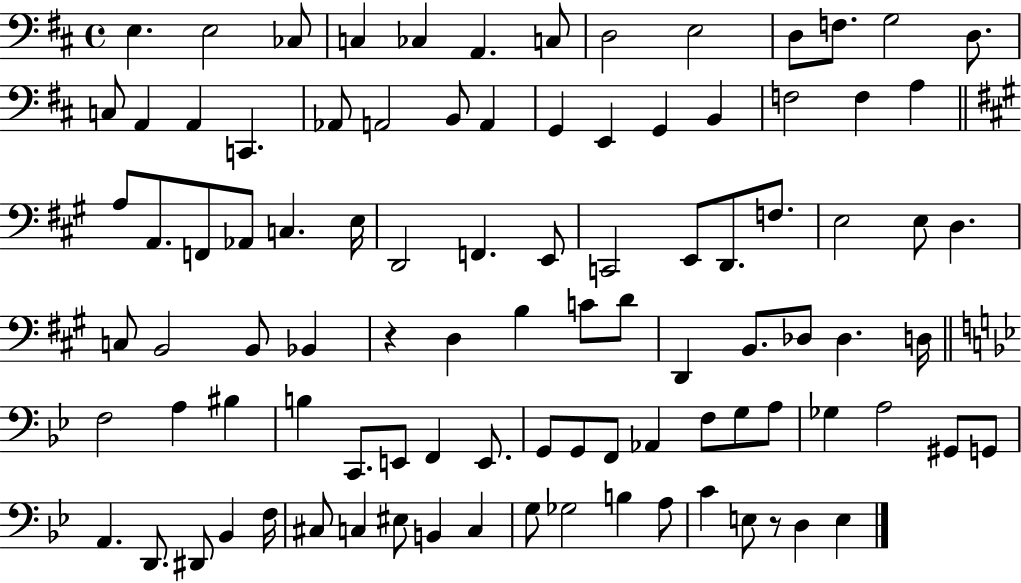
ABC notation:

X:1
T:
M:C
L:1/8
K:D clef=bass
E,3 E,4 _C, | =C,2 _C,2 A,,3 =C, | D,4 E,4 | D, =F,3/2 G,4 D,3/2 |
=C, A,,2 A,,2 =C,,3 | _A,, =A,,4 B,, =A,,2 | G,,2 E,,2 G,,2 B,,2 | =F,4 =F,2 A,2 ||
K:A clef=bass
A, A,,3/2 =F,, _A,, =C,3 E,/2 | D,,4 =F,,3 E,, | =C,,4 E,, D,,3/2 =F,3/2 | E,4 E, D,3 |
=C, B,,4 B,, _B,,2 | z2 D,2 B,2 =C D | D,,2 B,,3/2 _D, _D,3 =D,/2 ||
K:Bb clef=bass
F,4 A,2 ^B,2 | =B,2 C,,3/2 =E,, F,,2 =E,,3/2 | G,, G,, F,, _A,,2 F, G, =A, | _G,2 A,4 ^G,, =G,, |
A,,3 D,,3/2 ^D,, B,,2 F,/2 | ^C, =C,2 ^E, =B,,2 =C,2 | G, _G,4 =B,2 A, | C2 =E, z D,2 =E,2 |]